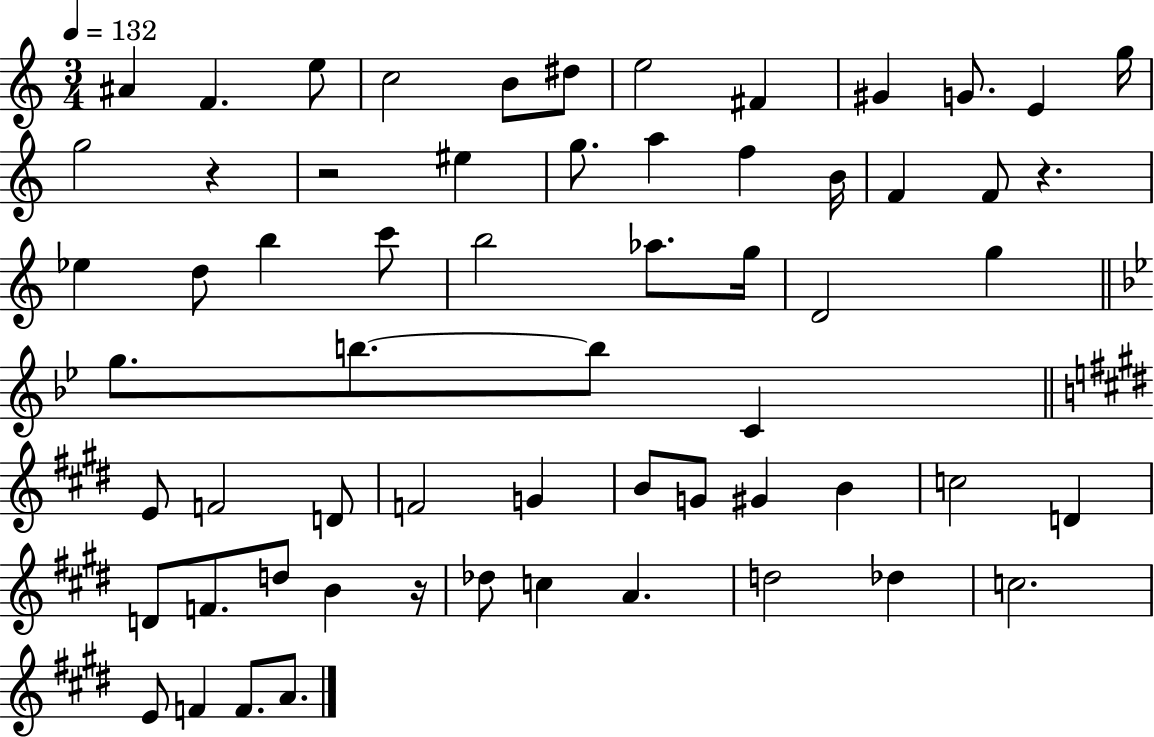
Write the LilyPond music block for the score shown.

{
  \clef treble
  \numericTimeSignature
  \time 3/4
  \key c \major
  \tempo 4 = 132
  ais'4 f'4. e''8 | c''2 b'8 dis''8 | e''2 fis'4 | gis'4 g'8. e'4 g''16 | \break g''2 r4 | r2 eis''4 | g''8. a''4 f''4 b'16 | f'4 f'8 r4. | \break ees''4 d''8 b''4 c'''8 | b''2 aes''8. g''16 | d'2 g''4 | \bar "||" \break \key g \minor g''8. b''8.~ b''8 c'4 | \bar "||" \break \key e \major e'8 f'2 d'8 | f'2 g'4 | b'8 g'8 gis'4 b'4 | c''2 d'4 | \break d'8 f'8. d''8 b'4 r16 | des''8 c''4 a'4. | d''2 des''4 | c''2. | \break e'8 f'4 f'8. a'8. | \bar "|."
}